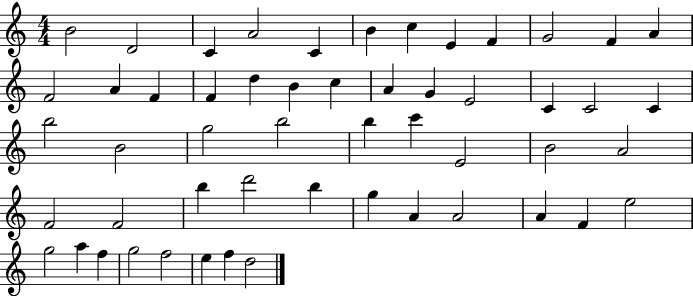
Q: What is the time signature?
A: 4/4